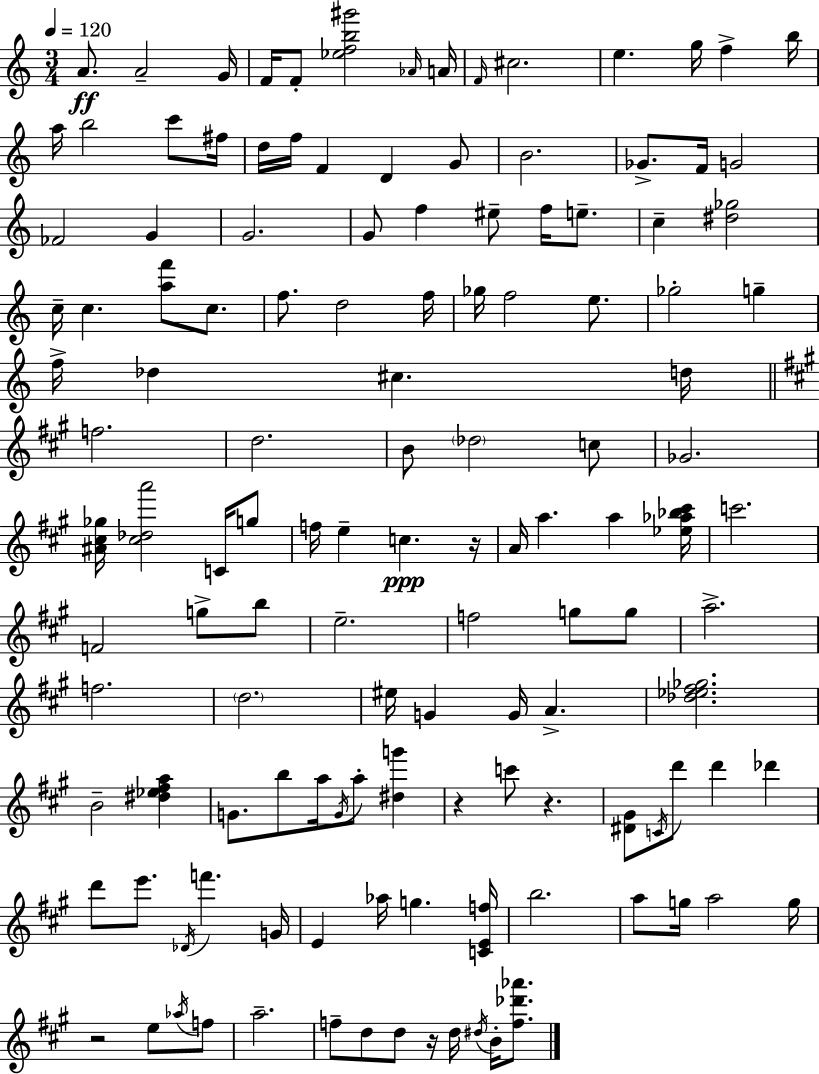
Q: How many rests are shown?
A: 5